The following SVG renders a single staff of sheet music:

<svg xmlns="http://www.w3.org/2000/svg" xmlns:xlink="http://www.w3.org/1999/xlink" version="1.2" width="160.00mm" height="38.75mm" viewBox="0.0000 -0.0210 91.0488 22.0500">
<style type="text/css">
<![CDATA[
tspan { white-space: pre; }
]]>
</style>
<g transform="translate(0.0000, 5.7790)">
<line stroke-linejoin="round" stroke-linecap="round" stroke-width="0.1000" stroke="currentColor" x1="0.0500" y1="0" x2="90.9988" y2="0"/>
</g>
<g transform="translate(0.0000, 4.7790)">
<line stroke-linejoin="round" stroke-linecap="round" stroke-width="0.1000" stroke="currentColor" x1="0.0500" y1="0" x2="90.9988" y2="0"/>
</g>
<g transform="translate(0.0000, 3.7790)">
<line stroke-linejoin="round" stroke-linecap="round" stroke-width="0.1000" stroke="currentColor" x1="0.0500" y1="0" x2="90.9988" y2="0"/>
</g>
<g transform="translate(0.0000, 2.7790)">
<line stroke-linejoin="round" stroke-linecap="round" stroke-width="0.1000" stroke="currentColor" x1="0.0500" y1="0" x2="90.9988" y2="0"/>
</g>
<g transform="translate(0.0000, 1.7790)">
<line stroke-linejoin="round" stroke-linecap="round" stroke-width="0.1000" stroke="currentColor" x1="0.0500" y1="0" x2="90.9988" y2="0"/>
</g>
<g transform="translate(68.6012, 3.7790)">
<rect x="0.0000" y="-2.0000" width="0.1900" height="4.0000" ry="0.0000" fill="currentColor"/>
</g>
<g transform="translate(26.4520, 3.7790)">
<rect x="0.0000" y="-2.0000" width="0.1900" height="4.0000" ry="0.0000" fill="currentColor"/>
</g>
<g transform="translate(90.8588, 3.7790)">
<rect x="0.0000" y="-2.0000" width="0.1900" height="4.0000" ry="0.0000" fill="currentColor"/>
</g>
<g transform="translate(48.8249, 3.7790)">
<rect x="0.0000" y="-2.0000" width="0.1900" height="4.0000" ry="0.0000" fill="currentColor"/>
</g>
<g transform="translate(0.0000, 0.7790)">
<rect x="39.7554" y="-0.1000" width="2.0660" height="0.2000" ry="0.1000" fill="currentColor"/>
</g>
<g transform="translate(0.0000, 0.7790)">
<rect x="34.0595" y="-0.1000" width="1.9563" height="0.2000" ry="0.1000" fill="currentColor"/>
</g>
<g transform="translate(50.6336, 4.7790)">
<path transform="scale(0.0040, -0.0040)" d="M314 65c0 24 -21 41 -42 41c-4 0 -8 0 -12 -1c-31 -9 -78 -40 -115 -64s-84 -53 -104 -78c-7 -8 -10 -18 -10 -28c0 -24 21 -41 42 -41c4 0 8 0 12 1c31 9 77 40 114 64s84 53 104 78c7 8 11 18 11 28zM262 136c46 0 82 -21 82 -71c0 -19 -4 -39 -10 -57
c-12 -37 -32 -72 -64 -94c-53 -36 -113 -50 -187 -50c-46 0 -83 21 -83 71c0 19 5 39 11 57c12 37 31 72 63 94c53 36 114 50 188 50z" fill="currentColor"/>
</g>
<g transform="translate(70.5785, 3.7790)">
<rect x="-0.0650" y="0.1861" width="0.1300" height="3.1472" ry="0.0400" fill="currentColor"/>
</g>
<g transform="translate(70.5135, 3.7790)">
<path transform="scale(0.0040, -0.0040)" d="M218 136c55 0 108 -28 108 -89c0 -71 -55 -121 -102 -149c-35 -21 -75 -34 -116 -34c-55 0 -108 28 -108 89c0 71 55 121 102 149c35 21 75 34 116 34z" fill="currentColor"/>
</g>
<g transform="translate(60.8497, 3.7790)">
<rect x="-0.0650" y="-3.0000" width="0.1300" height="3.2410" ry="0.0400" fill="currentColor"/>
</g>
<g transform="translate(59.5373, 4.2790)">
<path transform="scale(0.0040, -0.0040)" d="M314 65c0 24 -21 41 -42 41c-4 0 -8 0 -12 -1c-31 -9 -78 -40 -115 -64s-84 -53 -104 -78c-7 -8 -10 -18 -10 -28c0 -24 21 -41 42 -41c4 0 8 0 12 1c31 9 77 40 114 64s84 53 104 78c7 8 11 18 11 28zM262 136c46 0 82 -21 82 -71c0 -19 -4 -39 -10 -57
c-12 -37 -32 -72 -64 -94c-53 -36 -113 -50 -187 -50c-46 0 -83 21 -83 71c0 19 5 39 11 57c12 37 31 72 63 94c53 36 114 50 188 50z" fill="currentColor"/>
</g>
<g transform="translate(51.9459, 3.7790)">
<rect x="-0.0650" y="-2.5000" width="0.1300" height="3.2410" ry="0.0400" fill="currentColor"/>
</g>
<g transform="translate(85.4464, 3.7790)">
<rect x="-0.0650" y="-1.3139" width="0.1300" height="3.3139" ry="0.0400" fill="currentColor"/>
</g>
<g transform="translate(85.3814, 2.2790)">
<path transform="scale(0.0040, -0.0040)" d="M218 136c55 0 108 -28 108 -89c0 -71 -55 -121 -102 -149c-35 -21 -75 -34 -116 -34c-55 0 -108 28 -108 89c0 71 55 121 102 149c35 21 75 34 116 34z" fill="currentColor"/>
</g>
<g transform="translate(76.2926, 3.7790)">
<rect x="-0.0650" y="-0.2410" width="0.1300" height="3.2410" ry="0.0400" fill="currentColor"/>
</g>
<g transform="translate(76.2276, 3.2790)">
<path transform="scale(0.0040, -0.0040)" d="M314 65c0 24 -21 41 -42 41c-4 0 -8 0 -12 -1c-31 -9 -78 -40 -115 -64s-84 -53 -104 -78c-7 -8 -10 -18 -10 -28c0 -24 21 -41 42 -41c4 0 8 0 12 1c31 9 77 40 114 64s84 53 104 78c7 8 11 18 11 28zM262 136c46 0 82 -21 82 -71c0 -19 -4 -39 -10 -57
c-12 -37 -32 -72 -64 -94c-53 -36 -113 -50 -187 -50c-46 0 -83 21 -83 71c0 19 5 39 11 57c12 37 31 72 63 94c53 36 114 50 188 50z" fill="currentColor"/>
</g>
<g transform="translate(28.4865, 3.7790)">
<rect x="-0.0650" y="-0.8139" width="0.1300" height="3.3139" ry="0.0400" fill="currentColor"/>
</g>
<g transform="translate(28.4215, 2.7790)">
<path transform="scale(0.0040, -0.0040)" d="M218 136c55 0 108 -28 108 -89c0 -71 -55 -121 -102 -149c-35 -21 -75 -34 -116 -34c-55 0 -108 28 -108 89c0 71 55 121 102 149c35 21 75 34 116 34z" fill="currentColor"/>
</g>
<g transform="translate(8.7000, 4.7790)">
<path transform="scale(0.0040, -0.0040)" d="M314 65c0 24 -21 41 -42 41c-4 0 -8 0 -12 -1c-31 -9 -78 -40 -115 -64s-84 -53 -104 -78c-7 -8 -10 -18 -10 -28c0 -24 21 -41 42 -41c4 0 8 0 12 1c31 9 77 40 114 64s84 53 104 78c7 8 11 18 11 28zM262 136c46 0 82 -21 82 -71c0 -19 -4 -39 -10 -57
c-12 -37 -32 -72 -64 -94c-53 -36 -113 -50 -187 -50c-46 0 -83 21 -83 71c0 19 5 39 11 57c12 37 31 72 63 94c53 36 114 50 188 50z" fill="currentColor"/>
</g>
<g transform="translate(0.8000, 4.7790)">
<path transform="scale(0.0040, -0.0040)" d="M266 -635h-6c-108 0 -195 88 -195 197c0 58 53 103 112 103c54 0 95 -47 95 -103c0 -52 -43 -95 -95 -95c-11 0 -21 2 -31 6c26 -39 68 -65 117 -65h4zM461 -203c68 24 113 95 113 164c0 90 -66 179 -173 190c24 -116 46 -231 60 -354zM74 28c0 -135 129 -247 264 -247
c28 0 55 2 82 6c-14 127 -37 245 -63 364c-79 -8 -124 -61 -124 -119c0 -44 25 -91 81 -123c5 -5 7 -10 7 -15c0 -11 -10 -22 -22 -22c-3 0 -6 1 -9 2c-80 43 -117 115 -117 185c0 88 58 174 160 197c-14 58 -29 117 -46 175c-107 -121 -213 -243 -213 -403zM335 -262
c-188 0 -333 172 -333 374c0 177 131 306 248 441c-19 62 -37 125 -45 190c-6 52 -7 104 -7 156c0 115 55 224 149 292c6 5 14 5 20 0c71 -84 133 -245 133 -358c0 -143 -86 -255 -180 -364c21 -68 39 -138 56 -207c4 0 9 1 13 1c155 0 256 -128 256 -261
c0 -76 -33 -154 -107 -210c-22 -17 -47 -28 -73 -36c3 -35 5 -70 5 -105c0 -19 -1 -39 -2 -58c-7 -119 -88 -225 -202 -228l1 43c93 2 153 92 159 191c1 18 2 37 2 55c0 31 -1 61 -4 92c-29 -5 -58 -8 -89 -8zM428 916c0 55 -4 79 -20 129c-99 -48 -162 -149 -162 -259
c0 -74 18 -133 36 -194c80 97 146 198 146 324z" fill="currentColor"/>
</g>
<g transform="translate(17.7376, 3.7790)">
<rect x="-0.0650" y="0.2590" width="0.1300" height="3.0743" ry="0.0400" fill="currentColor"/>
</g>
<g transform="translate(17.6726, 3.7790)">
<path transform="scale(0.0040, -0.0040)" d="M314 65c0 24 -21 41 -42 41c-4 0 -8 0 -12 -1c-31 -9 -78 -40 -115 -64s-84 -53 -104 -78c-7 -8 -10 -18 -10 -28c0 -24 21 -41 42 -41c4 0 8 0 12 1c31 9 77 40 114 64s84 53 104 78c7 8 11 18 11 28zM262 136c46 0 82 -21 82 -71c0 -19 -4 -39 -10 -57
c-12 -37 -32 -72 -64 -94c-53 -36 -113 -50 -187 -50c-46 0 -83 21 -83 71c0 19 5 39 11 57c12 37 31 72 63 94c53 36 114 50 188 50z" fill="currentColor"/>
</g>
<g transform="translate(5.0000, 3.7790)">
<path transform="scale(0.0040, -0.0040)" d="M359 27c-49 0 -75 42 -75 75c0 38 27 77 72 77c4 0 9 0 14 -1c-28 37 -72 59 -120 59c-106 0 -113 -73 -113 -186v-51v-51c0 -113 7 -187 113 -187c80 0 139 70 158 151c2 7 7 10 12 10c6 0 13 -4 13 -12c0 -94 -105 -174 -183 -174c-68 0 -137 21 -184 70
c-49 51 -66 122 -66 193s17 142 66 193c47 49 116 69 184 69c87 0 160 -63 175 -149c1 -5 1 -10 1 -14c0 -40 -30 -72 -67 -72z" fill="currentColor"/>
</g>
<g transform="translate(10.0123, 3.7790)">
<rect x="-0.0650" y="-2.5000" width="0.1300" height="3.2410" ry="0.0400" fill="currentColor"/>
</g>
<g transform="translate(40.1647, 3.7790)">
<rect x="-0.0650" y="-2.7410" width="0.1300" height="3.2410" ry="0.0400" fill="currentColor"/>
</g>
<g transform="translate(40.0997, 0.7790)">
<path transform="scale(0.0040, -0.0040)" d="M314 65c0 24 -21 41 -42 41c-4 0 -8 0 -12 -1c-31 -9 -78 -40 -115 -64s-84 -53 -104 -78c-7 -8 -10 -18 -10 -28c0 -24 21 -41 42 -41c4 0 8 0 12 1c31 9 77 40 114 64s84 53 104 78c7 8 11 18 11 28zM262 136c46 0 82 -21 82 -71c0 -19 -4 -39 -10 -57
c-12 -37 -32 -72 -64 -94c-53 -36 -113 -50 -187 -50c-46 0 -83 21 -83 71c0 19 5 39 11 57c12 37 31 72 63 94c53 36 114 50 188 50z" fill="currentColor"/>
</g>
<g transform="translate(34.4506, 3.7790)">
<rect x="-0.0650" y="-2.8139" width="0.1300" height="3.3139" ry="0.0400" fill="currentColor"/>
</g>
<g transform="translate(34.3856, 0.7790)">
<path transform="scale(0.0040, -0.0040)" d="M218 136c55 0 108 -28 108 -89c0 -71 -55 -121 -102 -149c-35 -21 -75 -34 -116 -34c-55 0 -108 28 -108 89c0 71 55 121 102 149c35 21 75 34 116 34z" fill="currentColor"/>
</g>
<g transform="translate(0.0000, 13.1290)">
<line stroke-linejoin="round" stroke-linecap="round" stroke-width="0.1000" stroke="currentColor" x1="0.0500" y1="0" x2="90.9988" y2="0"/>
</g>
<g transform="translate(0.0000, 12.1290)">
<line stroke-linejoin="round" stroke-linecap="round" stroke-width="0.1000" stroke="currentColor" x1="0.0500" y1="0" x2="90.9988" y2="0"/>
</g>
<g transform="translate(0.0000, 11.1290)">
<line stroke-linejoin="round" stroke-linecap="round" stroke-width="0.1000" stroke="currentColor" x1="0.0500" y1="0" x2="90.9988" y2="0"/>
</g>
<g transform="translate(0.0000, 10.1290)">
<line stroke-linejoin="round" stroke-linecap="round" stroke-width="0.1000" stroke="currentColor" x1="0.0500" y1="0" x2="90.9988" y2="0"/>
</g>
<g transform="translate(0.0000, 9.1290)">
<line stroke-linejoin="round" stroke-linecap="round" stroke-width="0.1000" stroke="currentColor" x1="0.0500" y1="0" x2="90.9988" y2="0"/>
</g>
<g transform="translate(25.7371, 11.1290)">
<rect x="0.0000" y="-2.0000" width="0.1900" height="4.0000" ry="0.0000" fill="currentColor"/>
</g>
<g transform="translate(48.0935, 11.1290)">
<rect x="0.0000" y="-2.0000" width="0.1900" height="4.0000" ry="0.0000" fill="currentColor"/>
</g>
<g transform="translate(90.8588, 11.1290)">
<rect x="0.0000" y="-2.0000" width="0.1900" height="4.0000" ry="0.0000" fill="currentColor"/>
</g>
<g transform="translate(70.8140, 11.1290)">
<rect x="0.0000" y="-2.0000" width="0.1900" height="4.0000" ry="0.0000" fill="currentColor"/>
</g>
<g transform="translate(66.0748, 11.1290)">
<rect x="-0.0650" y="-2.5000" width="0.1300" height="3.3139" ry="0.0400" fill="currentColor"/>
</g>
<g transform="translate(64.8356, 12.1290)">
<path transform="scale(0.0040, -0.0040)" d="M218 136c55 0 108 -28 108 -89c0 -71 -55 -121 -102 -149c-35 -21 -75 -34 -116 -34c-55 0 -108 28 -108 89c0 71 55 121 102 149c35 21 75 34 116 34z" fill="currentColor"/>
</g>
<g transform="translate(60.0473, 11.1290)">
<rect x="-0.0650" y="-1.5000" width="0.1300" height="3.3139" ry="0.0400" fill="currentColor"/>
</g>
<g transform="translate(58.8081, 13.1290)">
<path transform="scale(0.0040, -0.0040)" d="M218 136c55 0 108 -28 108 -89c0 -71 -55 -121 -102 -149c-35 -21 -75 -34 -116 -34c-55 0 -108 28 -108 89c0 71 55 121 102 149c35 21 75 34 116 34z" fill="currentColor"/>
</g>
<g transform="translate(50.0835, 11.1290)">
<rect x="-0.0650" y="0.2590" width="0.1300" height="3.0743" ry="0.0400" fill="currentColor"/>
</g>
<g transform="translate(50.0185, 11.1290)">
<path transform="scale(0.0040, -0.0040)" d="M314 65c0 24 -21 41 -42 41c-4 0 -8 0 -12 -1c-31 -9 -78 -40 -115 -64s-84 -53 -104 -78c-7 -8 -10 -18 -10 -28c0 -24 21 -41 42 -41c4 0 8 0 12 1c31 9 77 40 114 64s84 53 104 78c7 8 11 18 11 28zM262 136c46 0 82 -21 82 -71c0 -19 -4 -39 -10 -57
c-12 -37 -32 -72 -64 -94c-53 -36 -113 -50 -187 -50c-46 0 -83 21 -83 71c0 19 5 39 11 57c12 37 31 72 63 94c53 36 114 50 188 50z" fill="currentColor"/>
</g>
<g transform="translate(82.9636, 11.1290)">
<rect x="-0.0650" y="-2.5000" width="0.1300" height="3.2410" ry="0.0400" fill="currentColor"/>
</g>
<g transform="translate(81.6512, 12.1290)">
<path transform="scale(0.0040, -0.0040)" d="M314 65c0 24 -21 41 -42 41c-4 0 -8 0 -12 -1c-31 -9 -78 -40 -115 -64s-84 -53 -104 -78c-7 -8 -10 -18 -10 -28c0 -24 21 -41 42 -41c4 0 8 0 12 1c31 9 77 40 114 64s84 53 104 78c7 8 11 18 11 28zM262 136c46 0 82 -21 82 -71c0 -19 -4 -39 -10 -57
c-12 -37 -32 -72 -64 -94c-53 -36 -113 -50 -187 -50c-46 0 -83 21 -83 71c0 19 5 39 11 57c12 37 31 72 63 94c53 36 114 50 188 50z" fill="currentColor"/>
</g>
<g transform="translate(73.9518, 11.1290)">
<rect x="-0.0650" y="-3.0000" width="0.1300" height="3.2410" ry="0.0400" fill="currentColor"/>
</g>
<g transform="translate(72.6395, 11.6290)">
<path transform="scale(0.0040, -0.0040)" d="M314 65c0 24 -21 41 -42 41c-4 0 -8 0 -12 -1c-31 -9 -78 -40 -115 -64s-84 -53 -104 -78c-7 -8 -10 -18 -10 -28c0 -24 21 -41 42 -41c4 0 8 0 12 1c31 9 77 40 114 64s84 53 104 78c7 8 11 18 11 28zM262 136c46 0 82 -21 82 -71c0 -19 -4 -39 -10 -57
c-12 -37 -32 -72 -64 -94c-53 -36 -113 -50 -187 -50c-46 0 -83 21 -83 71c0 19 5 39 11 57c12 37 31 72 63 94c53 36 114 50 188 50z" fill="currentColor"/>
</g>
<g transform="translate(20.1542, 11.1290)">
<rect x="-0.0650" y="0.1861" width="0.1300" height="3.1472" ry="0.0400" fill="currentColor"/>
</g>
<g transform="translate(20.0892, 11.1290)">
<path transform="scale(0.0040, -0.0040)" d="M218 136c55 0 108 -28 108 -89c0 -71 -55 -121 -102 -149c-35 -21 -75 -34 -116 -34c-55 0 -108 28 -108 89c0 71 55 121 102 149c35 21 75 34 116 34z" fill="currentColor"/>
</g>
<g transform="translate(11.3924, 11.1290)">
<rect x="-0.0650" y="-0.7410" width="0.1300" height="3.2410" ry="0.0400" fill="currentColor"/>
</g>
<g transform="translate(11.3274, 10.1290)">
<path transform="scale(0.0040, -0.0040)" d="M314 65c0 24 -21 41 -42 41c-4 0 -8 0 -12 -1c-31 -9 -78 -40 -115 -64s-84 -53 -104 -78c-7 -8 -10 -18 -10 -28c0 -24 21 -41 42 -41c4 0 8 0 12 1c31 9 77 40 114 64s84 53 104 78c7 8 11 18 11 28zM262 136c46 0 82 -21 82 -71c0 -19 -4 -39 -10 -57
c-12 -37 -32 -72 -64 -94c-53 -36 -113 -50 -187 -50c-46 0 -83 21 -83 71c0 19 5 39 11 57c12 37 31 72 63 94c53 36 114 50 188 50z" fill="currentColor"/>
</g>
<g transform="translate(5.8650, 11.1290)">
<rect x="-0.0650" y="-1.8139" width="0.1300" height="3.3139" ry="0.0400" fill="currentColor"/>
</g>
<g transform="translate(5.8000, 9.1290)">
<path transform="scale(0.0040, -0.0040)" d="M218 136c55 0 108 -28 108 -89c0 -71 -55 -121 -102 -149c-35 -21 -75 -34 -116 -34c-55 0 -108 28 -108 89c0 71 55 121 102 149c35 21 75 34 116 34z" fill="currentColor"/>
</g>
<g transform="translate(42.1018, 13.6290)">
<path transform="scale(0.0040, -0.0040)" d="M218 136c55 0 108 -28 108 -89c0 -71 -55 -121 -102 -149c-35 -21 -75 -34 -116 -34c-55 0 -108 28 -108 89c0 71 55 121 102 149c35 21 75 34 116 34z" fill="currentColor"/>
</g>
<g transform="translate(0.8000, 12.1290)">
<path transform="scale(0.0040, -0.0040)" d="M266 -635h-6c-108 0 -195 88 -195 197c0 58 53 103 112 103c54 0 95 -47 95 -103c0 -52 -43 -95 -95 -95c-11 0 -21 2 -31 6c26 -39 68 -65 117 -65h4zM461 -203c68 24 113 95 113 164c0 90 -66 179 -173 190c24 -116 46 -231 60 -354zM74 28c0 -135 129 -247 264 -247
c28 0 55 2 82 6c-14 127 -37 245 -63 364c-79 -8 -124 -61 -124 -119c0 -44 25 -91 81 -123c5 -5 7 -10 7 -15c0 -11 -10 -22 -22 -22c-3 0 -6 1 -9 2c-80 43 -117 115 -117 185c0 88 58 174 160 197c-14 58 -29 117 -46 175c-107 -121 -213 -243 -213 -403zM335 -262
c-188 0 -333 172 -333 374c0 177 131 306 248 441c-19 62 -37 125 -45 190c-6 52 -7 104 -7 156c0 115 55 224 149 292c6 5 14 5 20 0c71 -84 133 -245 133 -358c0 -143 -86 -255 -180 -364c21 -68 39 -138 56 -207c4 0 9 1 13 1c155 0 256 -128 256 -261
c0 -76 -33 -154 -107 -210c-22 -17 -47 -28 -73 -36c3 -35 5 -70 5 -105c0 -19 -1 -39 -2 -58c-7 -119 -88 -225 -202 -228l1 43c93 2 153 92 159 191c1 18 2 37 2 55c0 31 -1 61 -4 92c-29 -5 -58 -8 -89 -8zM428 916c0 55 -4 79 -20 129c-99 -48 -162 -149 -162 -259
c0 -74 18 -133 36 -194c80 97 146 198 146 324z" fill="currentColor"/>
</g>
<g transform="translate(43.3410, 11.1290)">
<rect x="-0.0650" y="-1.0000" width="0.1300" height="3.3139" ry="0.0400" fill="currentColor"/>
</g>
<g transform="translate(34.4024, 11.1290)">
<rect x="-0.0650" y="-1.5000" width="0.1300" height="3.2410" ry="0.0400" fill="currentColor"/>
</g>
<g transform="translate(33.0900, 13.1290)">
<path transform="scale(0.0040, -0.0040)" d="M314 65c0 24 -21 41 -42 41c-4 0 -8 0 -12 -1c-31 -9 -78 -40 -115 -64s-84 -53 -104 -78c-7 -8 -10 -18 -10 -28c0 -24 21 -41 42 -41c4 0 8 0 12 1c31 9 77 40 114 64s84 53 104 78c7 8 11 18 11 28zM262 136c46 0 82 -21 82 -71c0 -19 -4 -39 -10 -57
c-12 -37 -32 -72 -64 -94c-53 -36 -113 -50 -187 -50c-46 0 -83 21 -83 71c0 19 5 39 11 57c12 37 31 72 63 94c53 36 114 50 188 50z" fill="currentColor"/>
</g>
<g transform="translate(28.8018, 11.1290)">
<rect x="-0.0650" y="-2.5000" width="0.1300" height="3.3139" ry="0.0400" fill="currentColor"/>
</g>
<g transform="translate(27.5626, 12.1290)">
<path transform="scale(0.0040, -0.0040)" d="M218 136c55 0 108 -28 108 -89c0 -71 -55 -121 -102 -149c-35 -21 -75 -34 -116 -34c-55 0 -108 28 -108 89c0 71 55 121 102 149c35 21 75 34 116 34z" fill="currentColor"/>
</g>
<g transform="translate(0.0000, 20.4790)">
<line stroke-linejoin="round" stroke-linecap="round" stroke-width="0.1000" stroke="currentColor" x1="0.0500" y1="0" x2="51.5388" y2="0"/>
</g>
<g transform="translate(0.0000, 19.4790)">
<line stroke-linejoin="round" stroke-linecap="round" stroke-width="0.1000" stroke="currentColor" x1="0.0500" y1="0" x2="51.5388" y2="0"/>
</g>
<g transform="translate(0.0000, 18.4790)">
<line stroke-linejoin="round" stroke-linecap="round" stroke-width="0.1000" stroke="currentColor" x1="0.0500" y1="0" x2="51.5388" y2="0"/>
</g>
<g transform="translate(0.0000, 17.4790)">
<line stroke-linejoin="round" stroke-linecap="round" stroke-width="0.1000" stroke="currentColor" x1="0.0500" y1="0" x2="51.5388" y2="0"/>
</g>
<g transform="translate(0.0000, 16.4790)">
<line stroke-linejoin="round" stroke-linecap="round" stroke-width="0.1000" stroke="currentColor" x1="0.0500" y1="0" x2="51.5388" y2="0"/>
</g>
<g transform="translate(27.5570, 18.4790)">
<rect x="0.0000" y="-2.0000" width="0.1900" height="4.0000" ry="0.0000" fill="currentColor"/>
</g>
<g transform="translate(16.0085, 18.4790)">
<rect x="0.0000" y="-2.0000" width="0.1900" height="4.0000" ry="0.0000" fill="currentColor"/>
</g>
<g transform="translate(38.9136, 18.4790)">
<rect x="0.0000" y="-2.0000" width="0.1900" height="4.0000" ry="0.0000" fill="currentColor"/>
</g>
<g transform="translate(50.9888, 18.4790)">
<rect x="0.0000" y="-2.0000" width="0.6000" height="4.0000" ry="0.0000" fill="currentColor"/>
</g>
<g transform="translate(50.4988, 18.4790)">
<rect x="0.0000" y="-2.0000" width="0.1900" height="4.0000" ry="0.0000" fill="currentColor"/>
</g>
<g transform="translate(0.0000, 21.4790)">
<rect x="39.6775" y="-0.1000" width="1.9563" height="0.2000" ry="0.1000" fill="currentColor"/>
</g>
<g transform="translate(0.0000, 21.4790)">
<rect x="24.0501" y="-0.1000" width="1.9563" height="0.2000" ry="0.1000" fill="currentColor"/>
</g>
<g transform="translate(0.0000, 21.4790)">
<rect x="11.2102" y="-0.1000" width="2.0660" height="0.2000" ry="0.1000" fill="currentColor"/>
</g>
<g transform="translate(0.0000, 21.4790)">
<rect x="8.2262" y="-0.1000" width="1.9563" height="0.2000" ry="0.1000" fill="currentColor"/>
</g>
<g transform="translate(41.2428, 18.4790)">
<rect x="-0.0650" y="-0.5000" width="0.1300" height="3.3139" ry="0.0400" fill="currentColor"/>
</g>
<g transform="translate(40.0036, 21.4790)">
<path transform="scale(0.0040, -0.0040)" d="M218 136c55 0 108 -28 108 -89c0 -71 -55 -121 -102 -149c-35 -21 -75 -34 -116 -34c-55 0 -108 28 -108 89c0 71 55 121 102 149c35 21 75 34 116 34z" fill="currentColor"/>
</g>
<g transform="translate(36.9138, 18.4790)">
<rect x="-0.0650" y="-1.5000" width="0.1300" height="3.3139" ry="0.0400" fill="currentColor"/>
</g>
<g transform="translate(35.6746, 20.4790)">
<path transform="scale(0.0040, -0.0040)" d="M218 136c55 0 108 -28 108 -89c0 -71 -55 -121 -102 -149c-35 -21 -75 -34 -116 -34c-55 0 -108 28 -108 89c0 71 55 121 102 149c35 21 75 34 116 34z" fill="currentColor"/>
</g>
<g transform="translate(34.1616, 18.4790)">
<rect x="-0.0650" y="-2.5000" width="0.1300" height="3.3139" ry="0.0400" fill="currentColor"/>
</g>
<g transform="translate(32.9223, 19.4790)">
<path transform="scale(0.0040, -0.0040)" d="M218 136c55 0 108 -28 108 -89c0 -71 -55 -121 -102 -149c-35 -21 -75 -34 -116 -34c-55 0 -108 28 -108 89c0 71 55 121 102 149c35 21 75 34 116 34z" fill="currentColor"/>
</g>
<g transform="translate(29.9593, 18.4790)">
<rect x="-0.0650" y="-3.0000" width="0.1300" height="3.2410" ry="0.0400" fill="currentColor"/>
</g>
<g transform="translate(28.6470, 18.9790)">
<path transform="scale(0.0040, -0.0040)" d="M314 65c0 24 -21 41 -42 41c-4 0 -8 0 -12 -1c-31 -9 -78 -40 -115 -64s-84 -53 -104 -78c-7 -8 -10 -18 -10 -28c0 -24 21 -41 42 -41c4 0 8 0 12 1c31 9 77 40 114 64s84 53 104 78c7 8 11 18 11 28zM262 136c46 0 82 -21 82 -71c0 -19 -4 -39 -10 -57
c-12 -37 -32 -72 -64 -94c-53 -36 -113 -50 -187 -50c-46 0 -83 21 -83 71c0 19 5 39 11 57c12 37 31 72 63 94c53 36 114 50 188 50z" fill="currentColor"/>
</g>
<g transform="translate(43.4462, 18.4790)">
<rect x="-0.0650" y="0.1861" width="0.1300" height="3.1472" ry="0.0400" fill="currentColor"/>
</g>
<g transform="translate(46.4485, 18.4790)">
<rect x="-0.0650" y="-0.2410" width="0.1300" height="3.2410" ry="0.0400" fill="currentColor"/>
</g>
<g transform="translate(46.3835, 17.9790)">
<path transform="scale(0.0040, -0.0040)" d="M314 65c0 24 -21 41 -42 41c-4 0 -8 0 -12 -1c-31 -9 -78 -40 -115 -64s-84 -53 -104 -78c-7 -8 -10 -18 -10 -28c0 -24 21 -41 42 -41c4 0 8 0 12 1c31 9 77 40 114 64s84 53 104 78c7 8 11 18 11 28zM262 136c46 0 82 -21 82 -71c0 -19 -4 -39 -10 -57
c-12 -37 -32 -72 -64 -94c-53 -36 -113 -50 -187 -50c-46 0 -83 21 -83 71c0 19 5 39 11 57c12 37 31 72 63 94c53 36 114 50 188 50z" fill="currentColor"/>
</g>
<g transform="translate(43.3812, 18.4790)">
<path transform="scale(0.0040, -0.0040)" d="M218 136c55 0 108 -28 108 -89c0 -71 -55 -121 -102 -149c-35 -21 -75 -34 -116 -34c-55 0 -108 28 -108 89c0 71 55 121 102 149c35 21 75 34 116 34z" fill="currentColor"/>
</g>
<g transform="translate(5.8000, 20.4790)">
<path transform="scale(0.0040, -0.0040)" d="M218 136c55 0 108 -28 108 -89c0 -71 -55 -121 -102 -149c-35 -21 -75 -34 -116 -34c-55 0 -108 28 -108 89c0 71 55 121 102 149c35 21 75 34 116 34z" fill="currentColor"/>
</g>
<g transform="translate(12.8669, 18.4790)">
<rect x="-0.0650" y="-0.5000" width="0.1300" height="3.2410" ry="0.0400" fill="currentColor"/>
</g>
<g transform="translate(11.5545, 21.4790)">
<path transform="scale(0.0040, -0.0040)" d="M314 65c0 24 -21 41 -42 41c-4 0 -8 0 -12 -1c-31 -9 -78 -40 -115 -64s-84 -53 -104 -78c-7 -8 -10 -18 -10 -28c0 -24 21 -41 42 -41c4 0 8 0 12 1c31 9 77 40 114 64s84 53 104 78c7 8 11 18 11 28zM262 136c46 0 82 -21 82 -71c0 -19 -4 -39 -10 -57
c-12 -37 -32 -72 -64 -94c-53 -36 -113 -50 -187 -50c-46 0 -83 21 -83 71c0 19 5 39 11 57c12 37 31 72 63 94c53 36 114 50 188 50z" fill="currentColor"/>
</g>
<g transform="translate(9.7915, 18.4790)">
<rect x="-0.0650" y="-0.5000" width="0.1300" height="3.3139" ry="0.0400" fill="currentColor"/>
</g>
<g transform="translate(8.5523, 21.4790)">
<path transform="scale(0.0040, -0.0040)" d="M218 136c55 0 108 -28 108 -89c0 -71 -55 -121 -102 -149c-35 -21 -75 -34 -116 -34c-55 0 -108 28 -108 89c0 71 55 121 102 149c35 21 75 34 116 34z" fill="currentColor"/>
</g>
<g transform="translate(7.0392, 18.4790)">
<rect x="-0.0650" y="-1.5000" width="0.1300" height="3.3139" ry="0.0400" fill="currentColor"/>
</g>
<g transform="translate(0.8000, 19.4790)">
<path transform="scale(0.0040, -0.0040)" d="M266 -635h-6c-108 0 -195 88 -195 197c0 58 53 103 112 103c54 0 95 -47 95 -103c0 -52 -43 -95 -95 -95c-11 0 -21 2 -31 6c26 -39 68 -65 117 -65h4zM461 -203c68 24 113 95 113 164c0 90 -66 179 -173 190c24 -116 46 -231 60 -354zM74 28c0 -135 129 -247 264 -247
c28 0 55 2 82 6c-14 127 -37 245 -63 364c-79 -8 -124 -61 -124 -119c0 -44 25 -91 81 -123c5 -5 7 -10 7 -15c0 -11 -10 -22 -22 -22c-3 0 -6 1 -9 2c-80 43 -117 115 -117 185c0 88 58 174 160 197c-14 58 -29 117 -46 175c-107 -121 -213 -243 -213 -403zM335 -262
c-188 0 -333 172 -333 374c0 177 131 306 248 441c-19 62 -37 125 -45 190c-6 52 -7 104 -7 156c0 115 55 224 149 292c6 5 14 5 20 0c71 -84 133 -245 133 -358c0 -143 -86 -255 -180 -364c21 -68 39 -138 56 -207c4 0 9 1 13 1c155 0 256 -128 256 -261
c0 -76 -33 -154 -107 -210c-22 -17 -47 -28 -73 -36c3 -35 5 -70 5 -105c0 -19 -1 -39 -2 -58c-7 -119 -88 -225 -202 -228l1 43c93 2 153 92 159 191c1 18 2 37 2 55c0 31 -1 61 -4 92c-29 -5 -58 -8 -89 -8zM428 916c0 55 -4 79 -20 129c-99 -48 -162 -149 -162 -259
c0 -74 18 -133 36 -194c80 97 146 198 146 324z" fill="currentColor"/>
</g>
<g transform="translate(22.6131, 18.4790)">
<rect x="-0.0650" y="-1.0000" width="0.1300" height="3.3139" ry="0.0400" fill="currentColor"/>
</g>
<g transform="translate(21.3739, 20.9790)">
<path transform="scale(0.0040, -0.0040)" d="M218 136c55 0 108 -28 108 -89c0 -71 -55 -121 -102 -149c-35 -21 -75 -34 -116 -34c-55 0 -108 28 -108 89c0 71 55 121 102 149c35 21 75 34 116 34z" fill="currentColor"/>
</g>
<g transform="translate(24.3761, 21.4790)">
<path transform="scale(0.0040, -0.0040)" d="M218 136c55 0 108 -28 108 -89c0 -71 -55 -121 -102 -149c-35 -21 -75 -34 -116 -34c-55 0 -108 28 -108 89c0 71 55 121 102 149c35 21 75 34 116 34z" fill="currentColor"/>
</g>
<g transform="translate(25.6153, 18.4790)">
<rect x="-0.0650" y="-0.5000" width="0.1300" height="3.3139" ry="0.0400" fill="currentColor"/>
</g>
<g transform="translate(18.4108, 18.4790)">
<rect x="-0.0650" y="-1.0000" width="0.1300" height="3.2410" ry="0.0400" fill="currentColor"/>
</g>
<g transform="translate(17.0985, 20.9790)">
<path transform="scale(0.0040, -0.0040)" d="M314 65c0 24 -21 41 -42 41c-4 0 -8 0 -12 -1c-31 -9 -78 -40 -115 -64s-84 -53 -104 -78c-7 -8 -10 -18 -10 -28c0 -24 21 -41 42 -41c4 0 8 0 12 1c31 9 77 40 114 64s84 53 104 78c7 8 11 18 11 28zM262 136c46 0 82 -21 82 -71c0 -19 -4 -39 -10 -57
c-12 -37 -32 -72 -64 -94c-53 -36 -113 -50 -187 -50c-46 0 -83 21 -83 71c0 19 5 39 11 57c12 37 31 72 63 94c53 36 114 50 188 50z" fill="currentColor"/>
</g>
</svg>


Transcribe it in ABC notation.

X:1
T:
M:C
L:1/8
K:C
G4 B4 | d2 a2 a4 | G4 A4 | B2 c4 e2 |
f2 d4 B2 | G2 E4 D2 | B4 E2 G2 | A4 G4 |
E2 C2 C4 | D4 D2 C2 | A4 G2 E2 | C2 B2 c4 |]